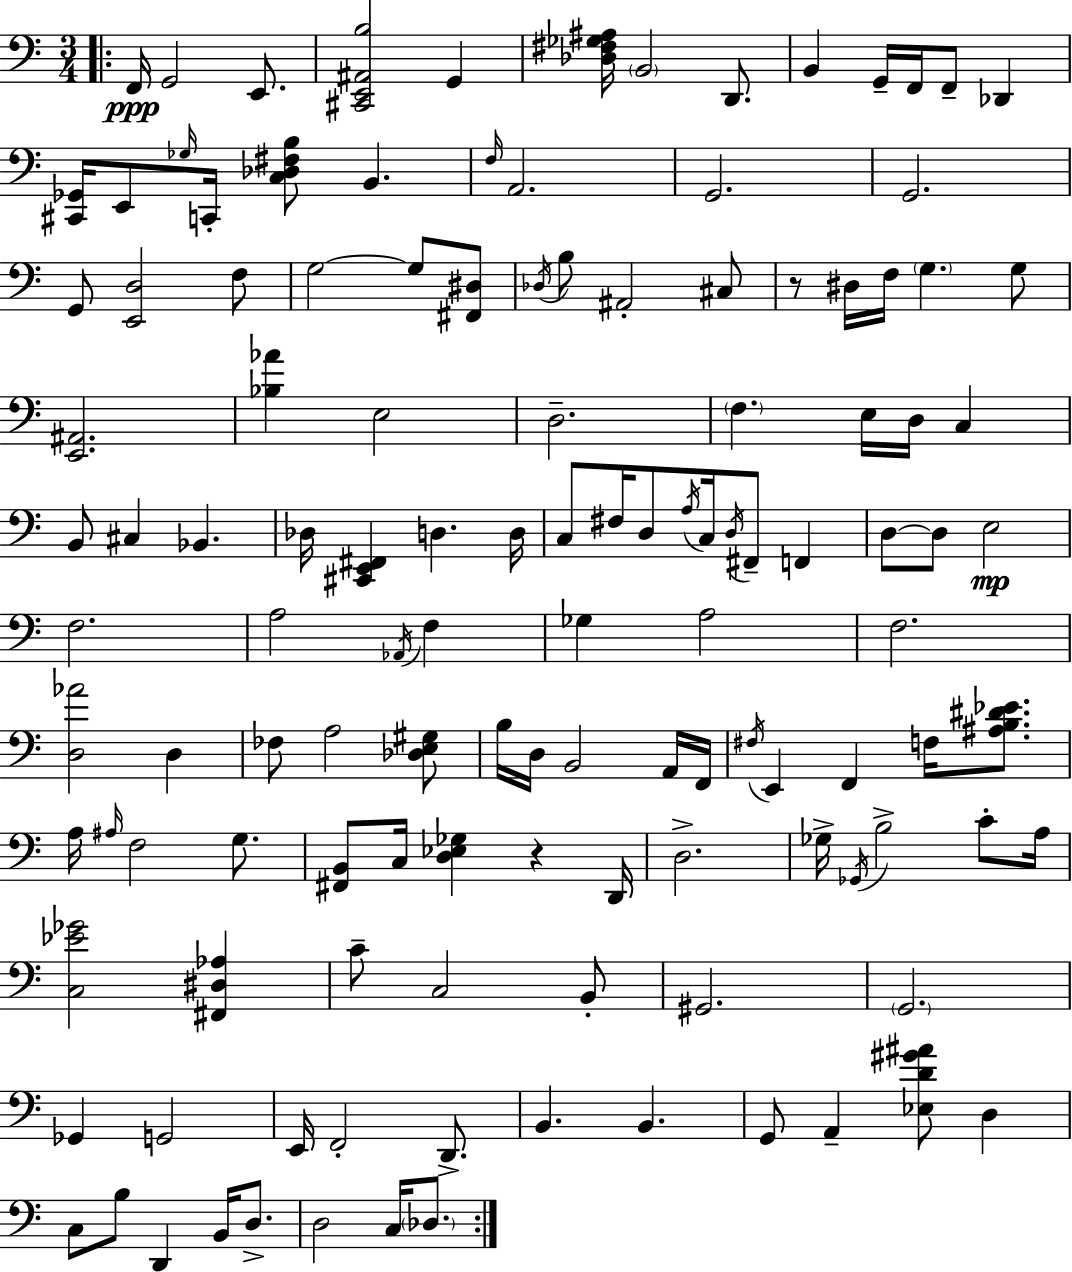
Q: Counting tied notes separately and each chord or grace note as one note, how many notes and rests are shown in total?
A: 127